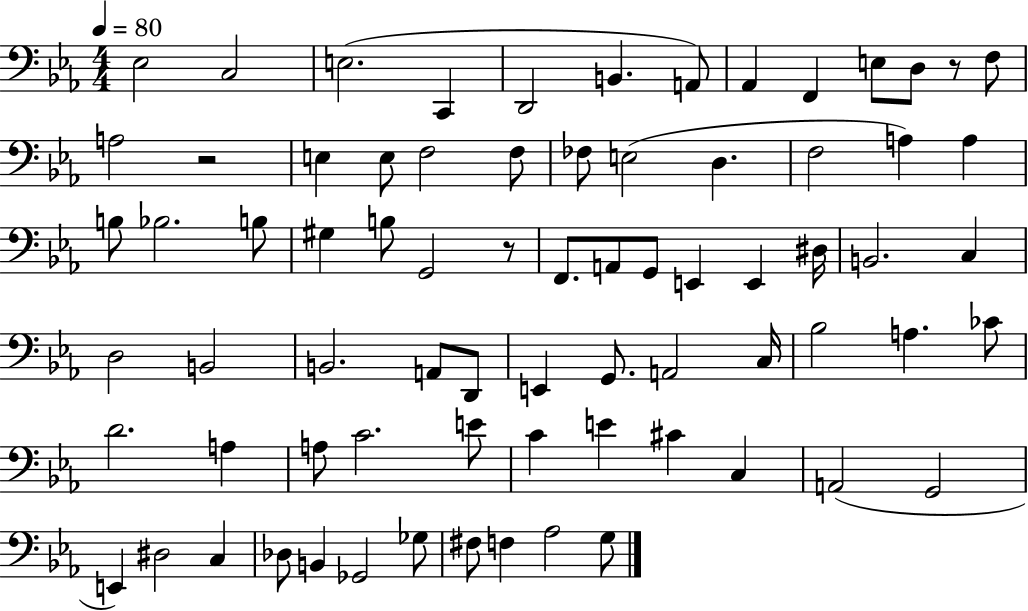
{
  \clef bass
  \numericTimeSignature
  \time 4/4
  \key ees \major
  \tempo 4 = 80
  ees2 c2 | e2.( c,4 | d,2 b,4. a,8) | aes,4 f,4 e8 d8 r8 f8 | \break a2 r2 | e4 e8 f2 f8 | fes8 e2( d4. | f2 a4) a4 | \break b8 bes2. b8 | gis4 b8 g,2 r8 | f,8. a,8 g,8 e,4 e,4 dis16 | b,2. c4 | \break d2 b,2 | b,2. a,8 d,8 | e,4 g,8. a,2 c16 | bes2 a4. ces'8 | \break d'2. a4 | a8 c'2. e'8 | c'4 e'4 cis'4 c4 | a,2( g,2 | \break e,4) dis2 c4 | des8 b,4 ges,2 ges8 | fis8 f4 aes2 g8 | \bar "|."
}